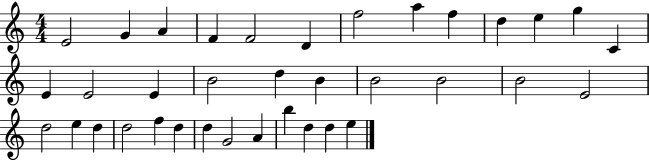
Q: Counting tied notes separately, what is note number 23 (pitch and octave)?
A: E4